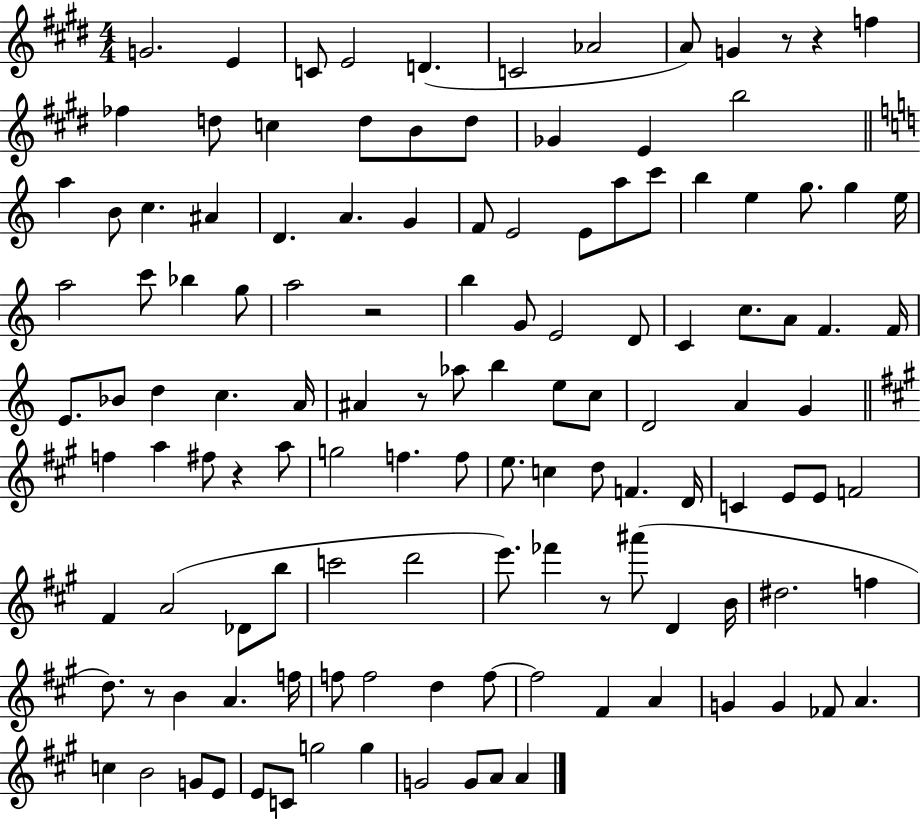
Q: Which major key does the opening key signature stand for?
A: E major